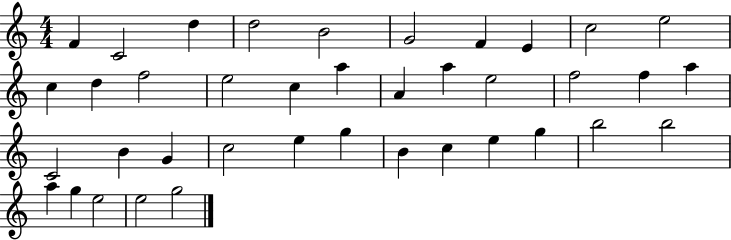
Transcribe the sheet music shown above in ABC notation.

X:1
T:
M:4/4
L:1/8
K:C
F2 C4 d2 | d4 B4 | G4 F2 E2 | c4 e4 |
c2 d2 f4 | e4 c2 a2 | A2 a2 e4 | f4 f2 a2 |
C4 B2 G2 | c4 e2 g2 | B2 c2 e2 g2 | b4 b4 |
a2 g2 e4 | e4 g4 |]